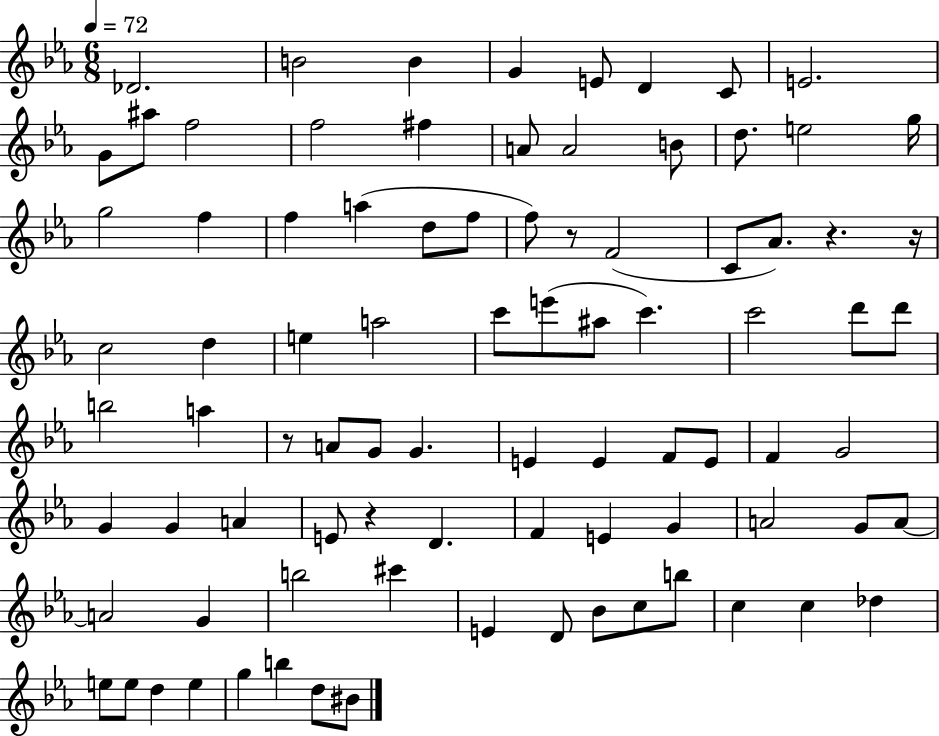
{
  \clef treble
  \numericTimeSignature
  \time 6/8
  \key ees \major
  \tempo 4 = 72
  des'2. | b'2 b'4 | g'4 e'8 d'4 c'8 | e'2. | \break g'8 ais''8 f''2 | f''2 fis''4 | a'8 a'2 b'8 | d''8. e''2 g''16 | \break g''2 f''4 | f''4 a''4( d''8 f''8 | f''8) r8 f'2( | c'8 aes'8.) r4. r16 | \break c''2 d''4 | e''4 a''2 | c'''8 e'''8( ais''8 c'''4.) | c'''2 d'''8 d'''8 | \break b''2 a''4 | r8 a'8 g'8 g'4. | e'4 e'4 f'8 e'8 | f'4 g'2 | \break g'4 g'4 a'4 | e'8 r4 d'4. | f'4 e'4 g'4 | a'2 g'8 a'8~ | \break a'2 g'4 | b''2 cis'''4 | e'4 d'8 bes'8 c''8 b''8 | c''4 c''4 des''4 | \break e''8 e''8 d''4 e''4 | g''4 b''4 d''8 bis'8 | \bar "|."
}